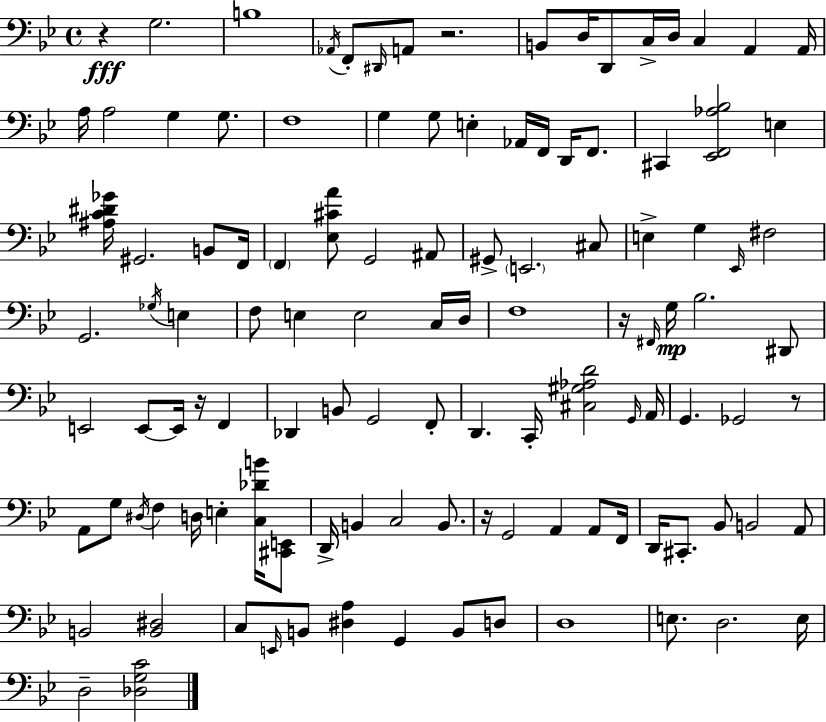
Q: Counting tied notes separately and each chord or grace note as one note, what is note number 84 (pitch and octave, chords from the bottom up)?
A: B2